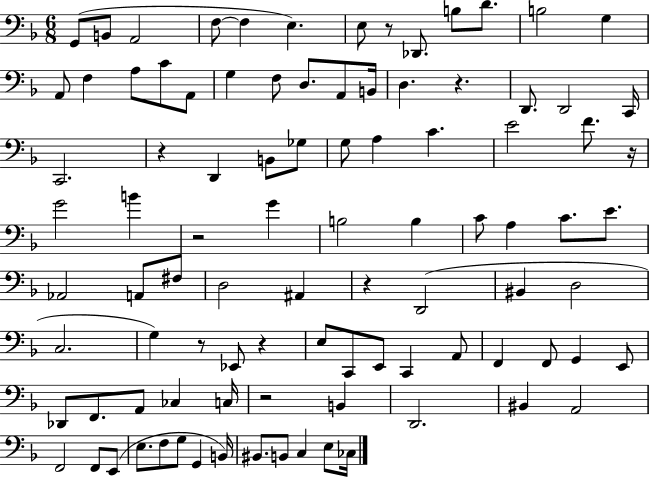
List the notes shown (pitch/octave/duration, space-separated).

G2/e B2/e A2/h F3/e F3/q E3/q. E3/e R/e Db2/e. B3/e D4/e. B3/h G3/q A2/e F3/q A3/e C4/e A2/e G3/q F3/e D3/e. A2/e B2/s D3/q. R/q. D2/e. D2/h C2/s C2/h. R/q D2/q B2/e Gb3/e G3/e A3/q C4/q. E4/h F4/e. R/s G4/h B4/q R/h G4/q B3/h B3/q C4/e A3/q C4/e. E4/e. Ab2/h A2/e F#3/e D3/h A#2/q R/q D2/h B#2/q D3/h C3/h. G3/q R/e Eb2/e R/q E3/e C2/e E2/e C2/q A2/e F2/q F2/e G2/q E2/e Db2/e F2/e. A2/e Cb3/q C3/s R/h B2/q D2/h. B#2/q A2/h F2/h F2/e E2/e E3/e. F3/e G3/e G2/q B2/s B#2/e. B2/e C3/q E3/e Cb3/s